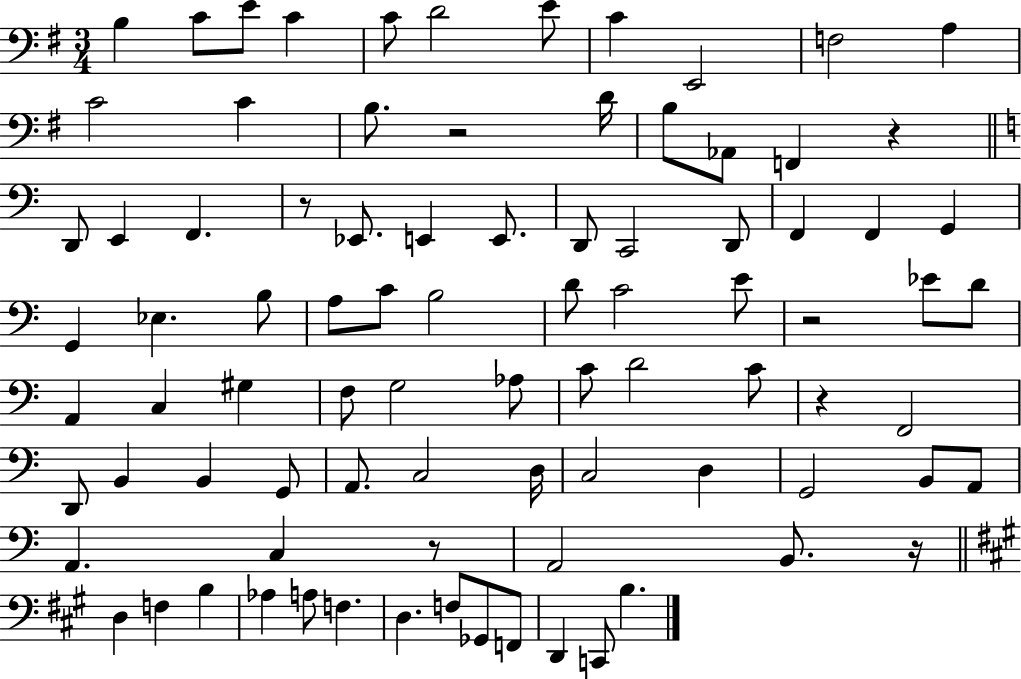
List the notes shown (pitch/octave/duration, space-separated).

B3/q C4/e E4/e C4/q C4/e D4/h E4/e C4/q E2/h F3/h A3/q C4/h C4/q B3/e. R/h D4/s B3/e Ab2/e F2/q R/q D2/e E2/q F2/q. R/e Eb2/e. E2/q E2/e. D2/e C2/h D2/e F2/q F2/q G2/q G2/q Eb3/q. B3/e A3/e C4/e B3/h D4/e C4/h E4/e R/h Eb4/e D4/e A2/q C3/q G#3/q F3/e G3/h Ab3/e C4/e D4/h C4/e R/q F2/h D2/e B2/q B2/q G2/e A2/e. C3/h D3/s C3/h D3/q G2/h B2/e A2/e A2/q. C3/q R/e A2/h B2/e. R/s D3/q F3/q B3/q Ab3/q A3/e F3/q. D3/q. F3/e Gb2/e F2/e D2/q C2/e B3/q.